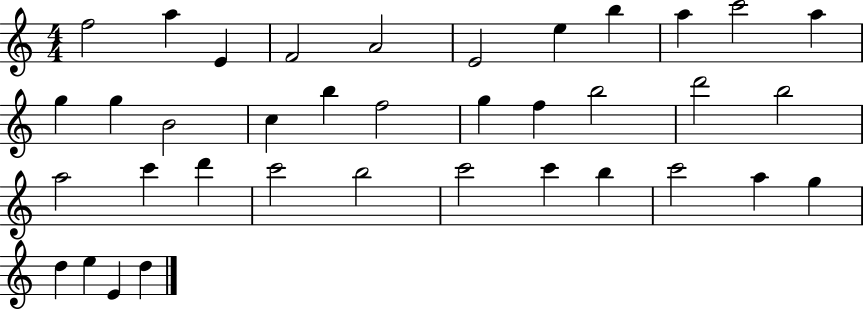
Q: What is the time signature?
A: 4/4